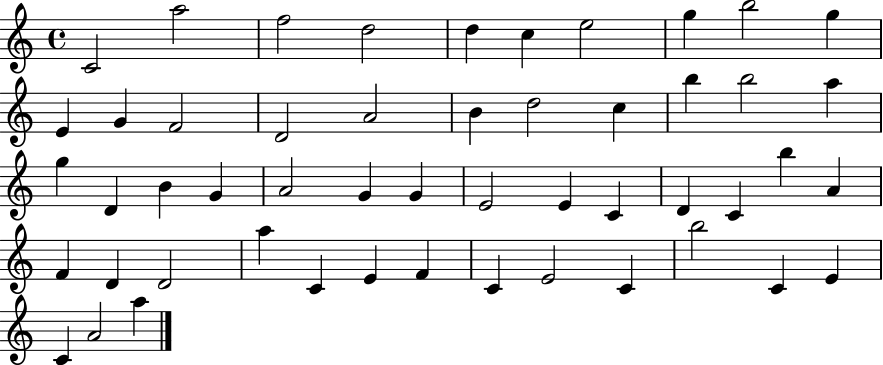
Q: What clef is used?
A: treble